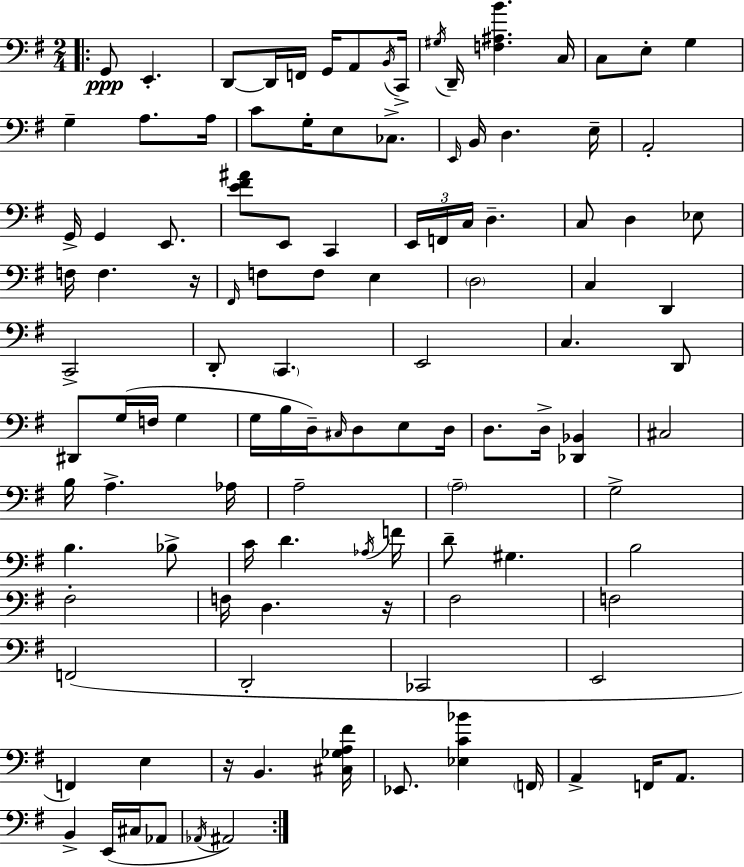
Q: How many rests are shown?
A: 3